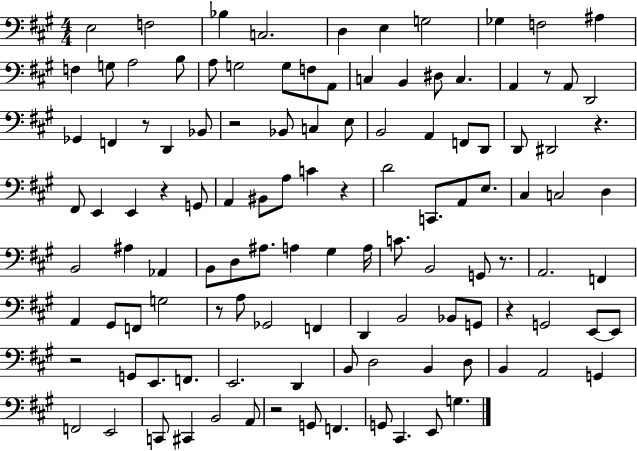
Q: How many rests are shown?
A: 11